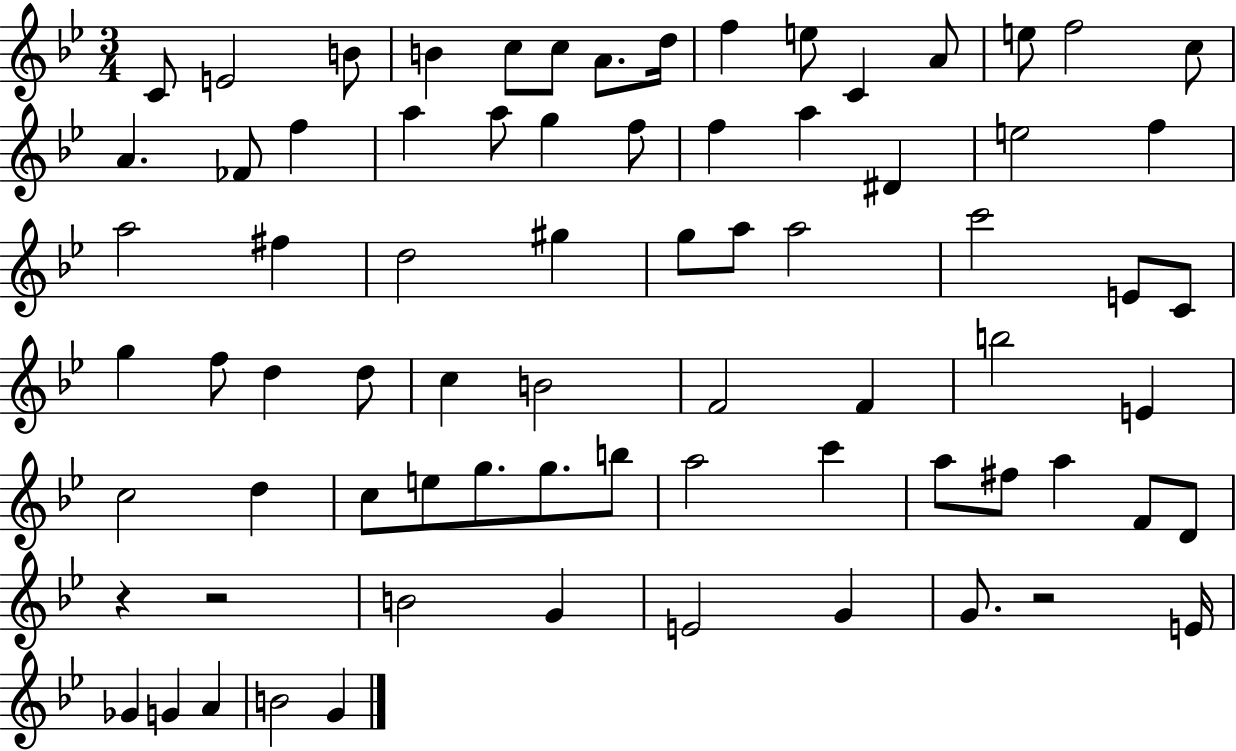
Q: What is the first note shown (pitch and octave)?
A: C4